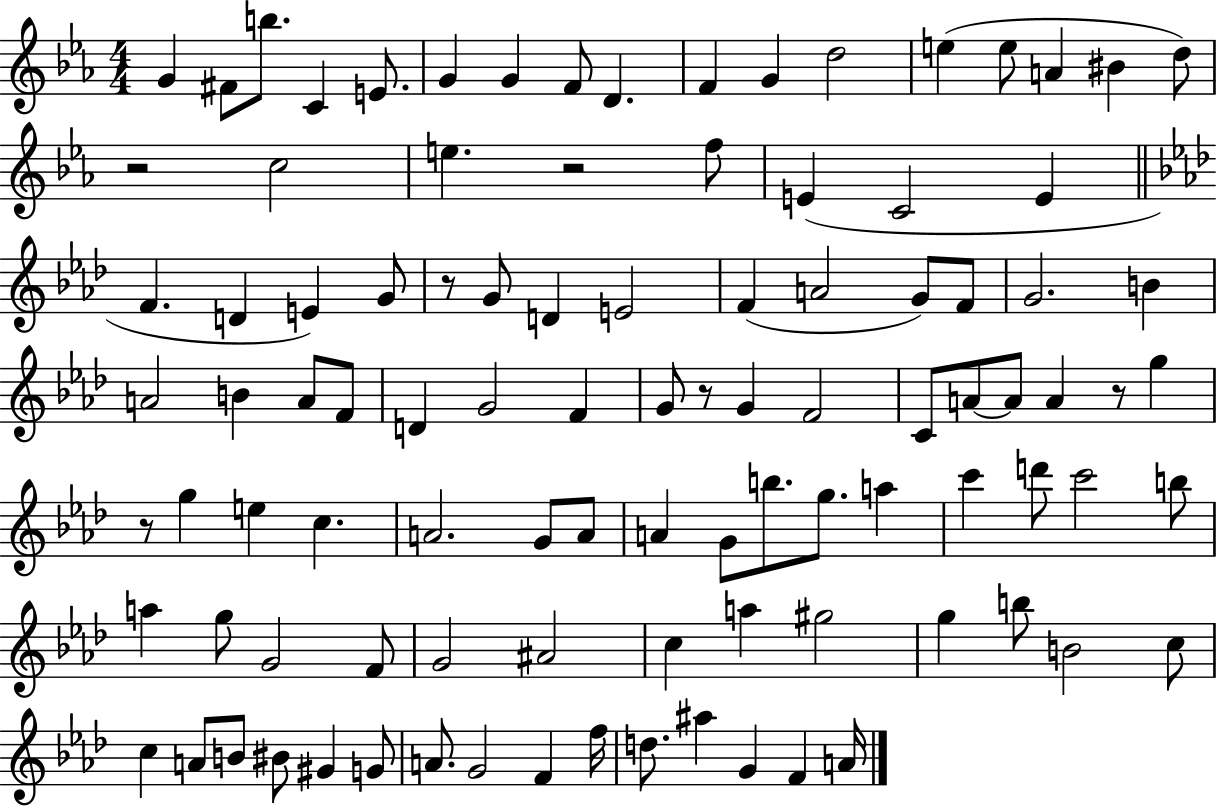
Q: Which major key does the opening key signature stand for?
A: Eb major